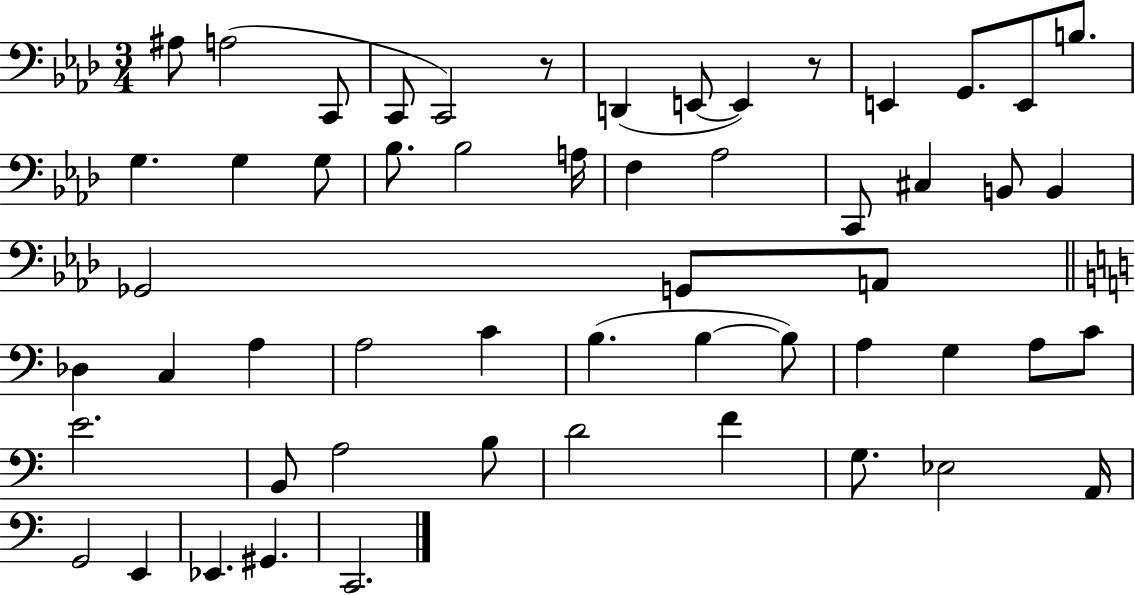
A#3/e A3/h C2/e C2/e C2/h R/e D2/q E2/e E2/q R/e E2/q G2/e. E2/e B3/e. G3/q. G3/q G3/e Bb3/e. Bb3/h A3/s F3/q Ab3/h C2/e C#3/q B2/e B2/q Gb2/h G2/e A2/e Db3/q C3/q A3/q A3/h C4/q B3/q. B3/q B3/e A3/q G3/q A3/e C4/e E4/h. B2/e A3/h B3/e D4/h F4/q G3/e. Eb3/h A2/s G2/h E2/q Eb2/q. G#2/q. C2/h.